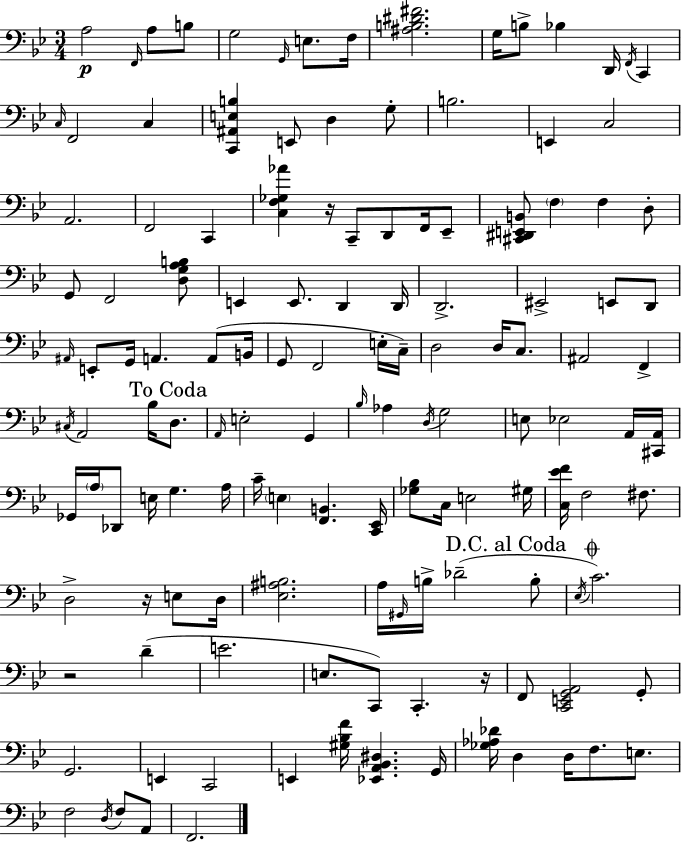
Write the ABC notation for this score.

X:1
T:
M:3/4
L:1/8
K:Gm clef=bass
!p!A,4 {F,,/2} A, =B, | G,4 {G,,/2} =E,3/2 F,/2 | [^A,=B,^D^F]6 | G,/2 !accent!=B, _B,2 D,,/2 {/F,,/2} C,,2 |
{C,/2} F,,4 C,2 | [C,,^A,,=E,=B,]2 =E,, D,2 .G, | =B,6 | =E,,2 C,4 |
A,,6 | F,,4 C,,2 | [C,F,_G,_A]2 z/2 !tenuto!C,, D,, F,,/2 !tenuto!E,, | [^C,,^D,,=E,,=B,,] F,2 F,2 .=D, |
G,, F,,4 [D,G,A,=B,] | =E,,2 =E,,3/2 D,,2 D,,/2 | !accent!D,,6 | !accent!^E,,4 =E,, D,, |
{^A,,/2} .=E,, G,,/2 =A,,3 (=A,, =B,,/2 | G,, F,,4 .=E,/2 !tenuto!C,/2) | D,4 D,/2 C,3/2 | ^A,,4 !accent!F,,2 |
{/^C,/2} A,,4 B,/2 D,3/2 "^To Coda"| {A,,/2} .=E,4 G,,2 | {B,/2} _A,2 {/D,/2} G,4 | =E, _E,4 A,,/2 [^C,,A,,]/2 |
_G,,/2 A,/2 _D,, =E,/2 =G,3 A,/2 | !tenuto!C/2 =E,2 [F,,=B,,]3 [C,,_E,,]/2 | [_G,B,] C,/2 =E,4 ^G,/2 | [C,EF]/2 F,4 ^F,3/2 |
!accent!D,4 z/2 =E, D,/2 | [E,^A,=B,]6 | A,/2 {^G,,/2} !accent!=B,/2 (!tenuto!_D4 .=B, "^D.C. al Coda"| {/E,/2} !coda!C6) |
z4 (!tenuto!D2 | =E6 | =E,3/2 C,,) .C,,3 z/2 | F,, [C,,=E,,G,,A,,]4 .G,, |
G,,6 | =E,,2 C,,4 | =E,,2 [^G,B,F]/2 [_E,,A,,B,,^D,]3 =G,,/2 | [_G,_A,_D]/2 =D,2 =D,/2 F,3/2 =E,3/2 |
F,4 {/D,/2} F, A,, | F,,6 |]